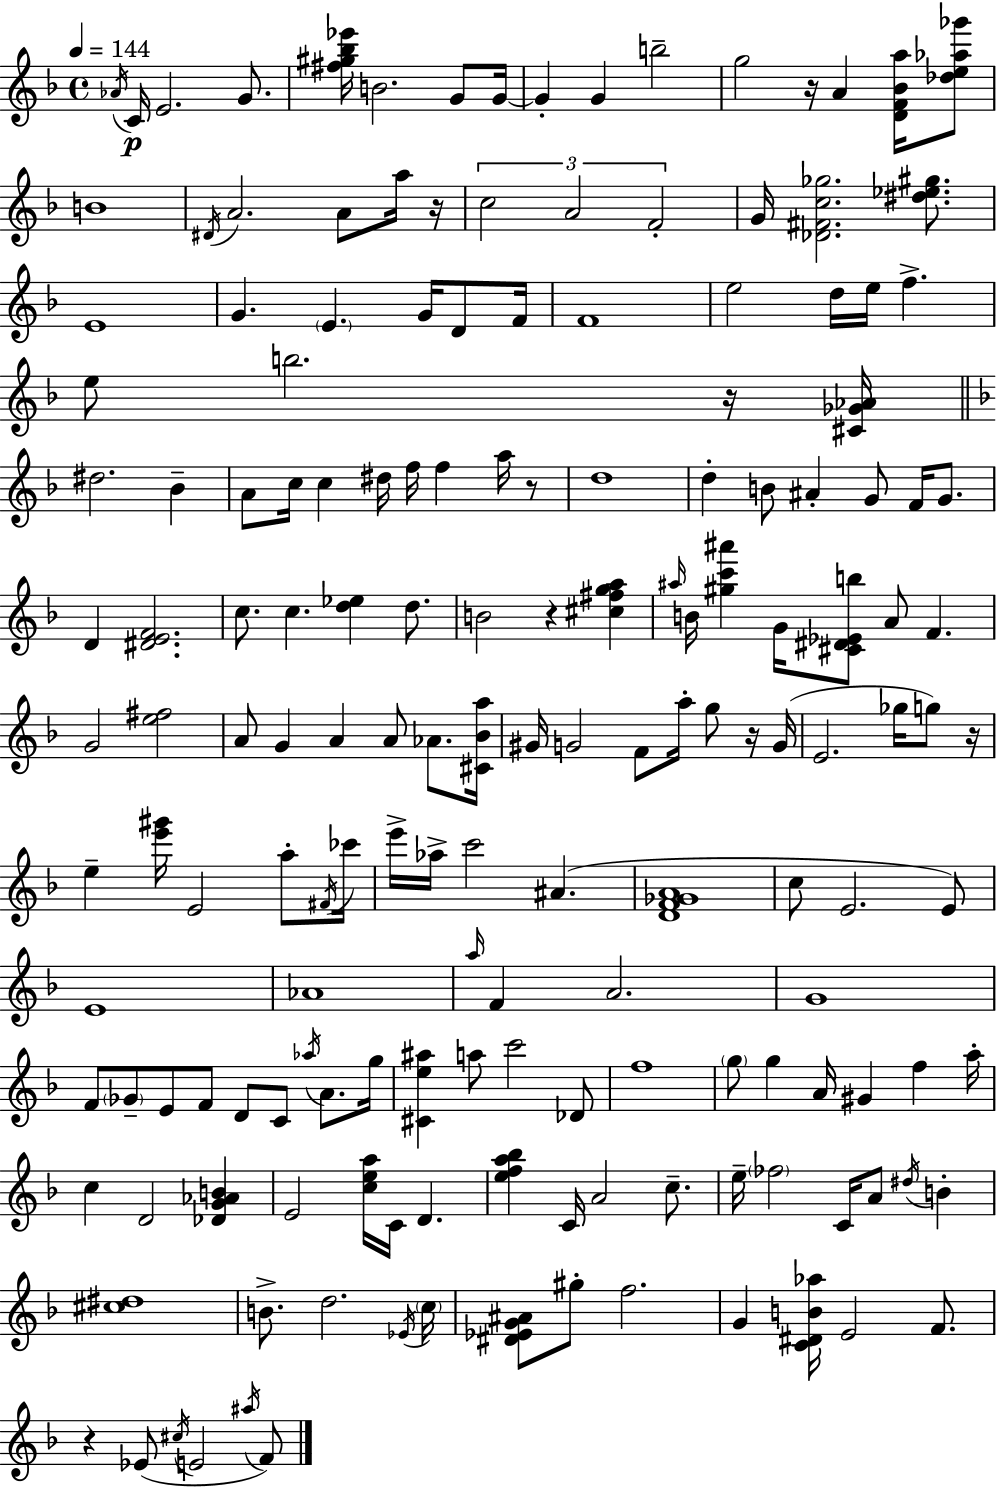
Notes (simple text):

{Ab4/s} C4/s E4/h. G4/e. [F#5,G#5,Bb5,Eb6]/s B4/h. G4/e G4/s G4/q G4/q B5/h G5/h R/s A4/q [D4,F4,Bb4,A5]/s [Db5,E5,Ab5,Gb6]/e B4/w {D#4/s} A4/h. A4/e A5/s R/s 3(C5/h A4/h F4/h) G4/s [Db4,F#4,C5,Gb5]/h. [D#5,Eb5,G#5]/e. E4/w G4/q. E4/q. G4/s D4/e F4/s F4/w E5/h D5/s E5/s F5/q. E5/e B5/h. R/s [C#4,Gb4,Ab4]/s D#5/h. Bb4/q A4/e C5/s C5/q D#5/s F5/s F5/q A5/s R/e D5/w D5/q B4/e A#4/q G4/e F4/s G4/e. D4/q [D#4,E4,F4]/h. C5/e. C5/q. [D5,Eb5]/q D5/e. B4/h R/q [C#5,F#5,G5,A5]/q {A#5/s} B4/s [G#5,C6,A#6]/q G4/s [C#4,D#4,Eb4,B5]/e A4/e F4/q. G4/h [E5,F#5]/h A4/e G4/q A4/q A4/e Ab4/e. [C#4,Bb4,A5]/s G#4/s G4/h F4/e A5/s G5/e R/s G4/s E4/h. Gb5/s G5/e R/s E5/q [E6,G#6]/s E4/h A5/e {F#4/s} Cb6/s E6/s Ab5/s C6/h A#4/q. [D4,F4,Gb4,A4]/w C5/e E4/h. E4/e E4/w Ab4/w {A5/s} F4/q A4/h. G4/w F4/e Gb4/e E4/e F4/e D4/e C4/e {Ab5/s} A4/e. G5/s [C#4,E5,A#5]/q A5/e C6/h Db4/e F5/w G5/e G5/q A4/s G#4/q F5/q A5/s C5/q D4/h [Db4,G4,Ab4,B4]/q E4/h [C5,E5,A5]/s C4/s D4/q. [E5,F5,A5,Bb5]/q C4/s A4/h C5/e. E5/s Fb5/h C4/s A4/e {D#5/s} B4/q [C#5,D#5]/w B4/e. D5/h. {Eb4/s} C5/s [D#4,Eb4,G4,A#4]/e G#5/e F5/h. G4/q [C4,D#4,B4,Ab5]/s E4/h F4/e. R/q Eb4/e {C#5/s} E4/h {A#5/s} F4/e